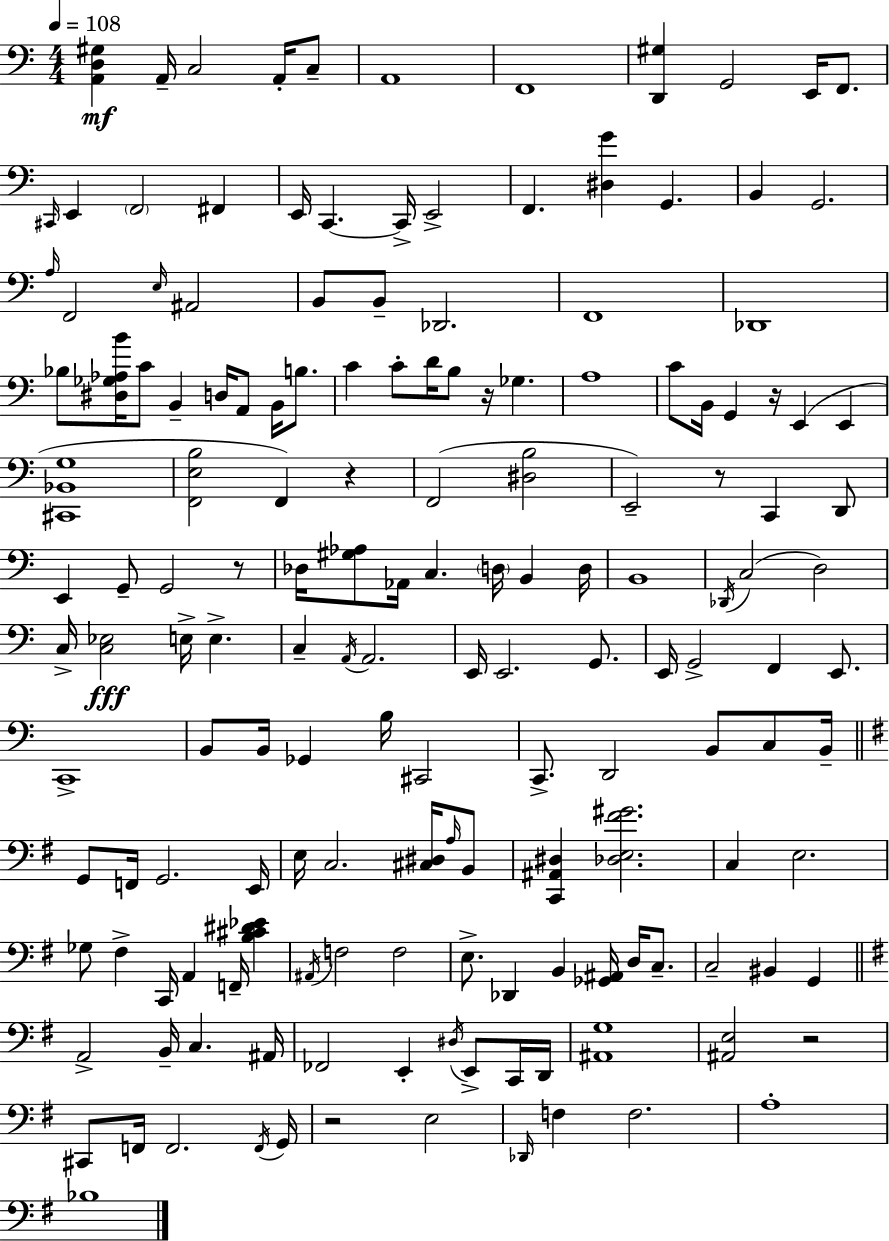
[A2,D3,G#3]/q A2/s C3/h A2/s C3/e A2/w F2/w [D2,G#3]/q G2/h E2/s F2/e. {C#2/s} E2/q F2/h F#2/q E2/s C2/q. C2/s E2/h F2/q. [D#3,G4]/q G2/q. B2/q G2/h. {A3/s} F2/h {E3/s} A#2/h B2/e B2/e Db2/h. F2/w Db2/w Bb3/e [D#3,Gb3,Ab3,B4]/s C4/e B2/q D3/s A2/e B2/s B3/e. C4/q C4/e D4/s B3/e R/s Gb3/q. A3/w C4/e B2/s G2/q R/s E2/q E2/q [C#2,Bb2,G3]/w [F2,E3,B3]/h F2/q R/q F2/h [D#3,B3]/h E2/h R/e C2/q D2/e E2/q G2/e G2/h R/e Db3/s [G#3,Ab3]/e Ab2/s C3/q. D3/s B2/q D3/s B2/w {Db2/s} C3/h D3/h C3/s [C3,Eb3]/h E3/s E3/q. C3/q {A2/s} A2/h. E2/s E2/h. G2/e. E2/s G2/h F2/q E2/e. C2/w B2/e B2/s Gb2/q B3/s C#2/h C2/e. D2/h B2/e C3/e B2/s G2/e F2/s G2/h. E2/s E3/s C3/h. [C#3,D#3]/s {A3/s} B2/e [C2,A#2,D#3]/q [Db3,E3,F#4,G#4]/h. C3/q E3/h. Gb3/e F#3/q C2/s A2/q F2/s [B3,C#4,D#4,Eb4]/q {A#2/s} F3/h F3/h E3/e. Db2/q B2/q [Gb2,A#2]/s D3/s C3/e. C3/h B#2/q G2/q A2/h B2/s C3/q. A#2/s Fb2/h E2/q {D#3/s} E2/e C2/s D2/s [A#2,G3]/w [A#2,E3]/h R/h C#2/e F2/s F2/h. {F2/s} G2/s R/h E3/h {Db2/s} F3/q F3/h. A3/w Bb3/w